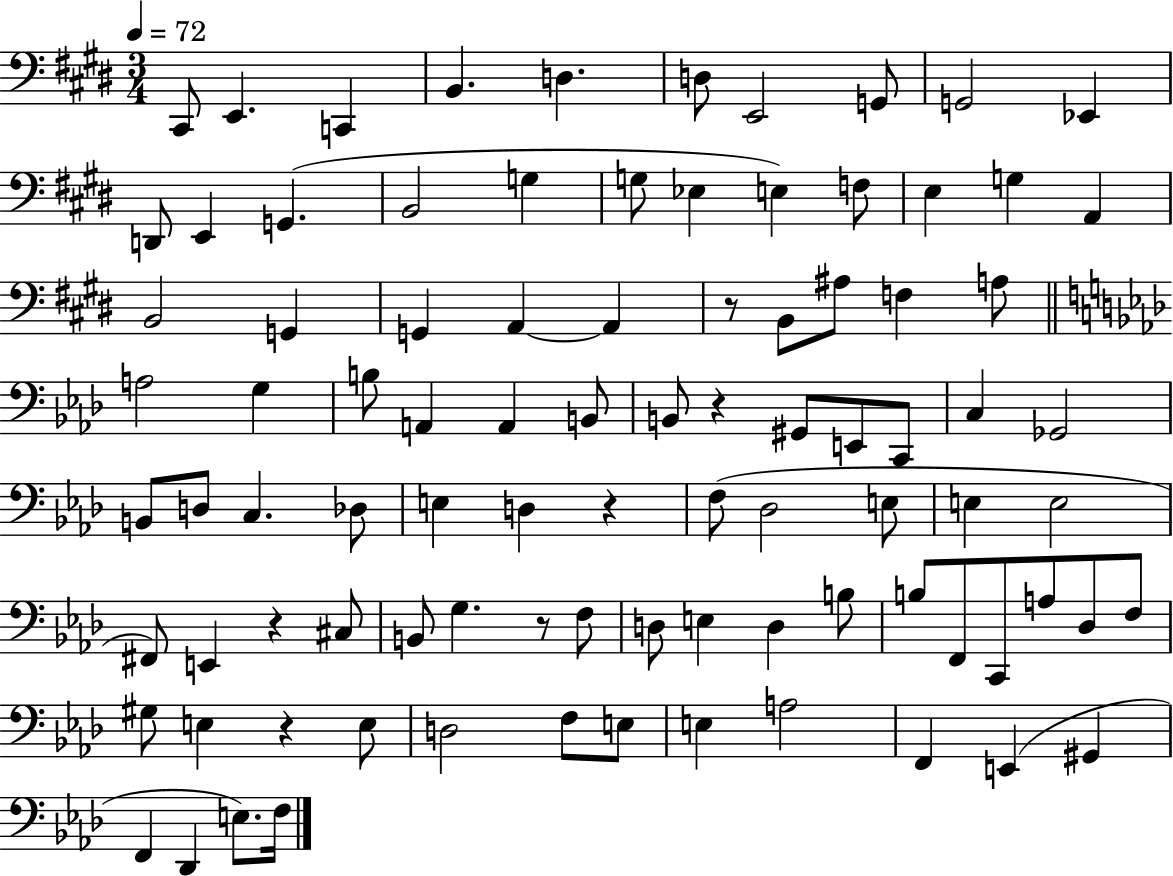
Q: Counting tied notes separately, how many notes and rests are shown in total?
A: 91